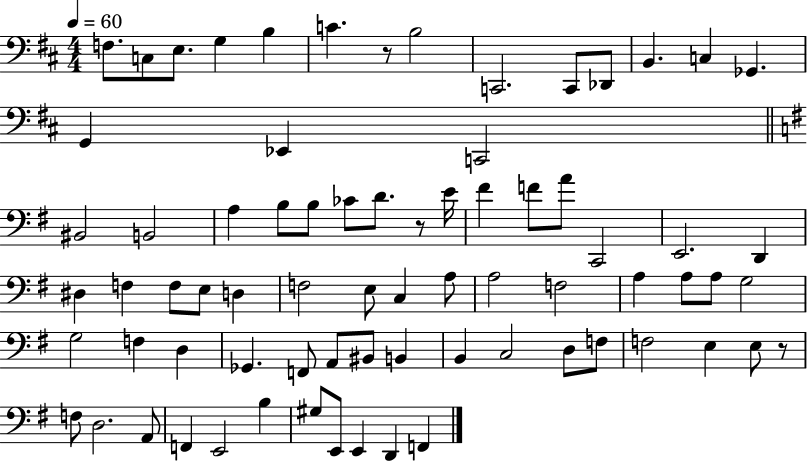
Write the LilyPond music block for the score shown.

{
  \clef bass
  \numericTimeSignature
  \time 4/4
  \key d \major
  \tempo 4 = 60
  f8. c8 e8. g4 b4 | c'4. r8 b2 | c,2. c,8 des,8 | b,4. c4 ges,4. | \break g,4 ees,4 c,2 | \bar "||" \break \key e \minor bis,2 b,2 | a4 b8 b8 ces'8 d'8. r8 e'16 | fis'4 f'8 a'8 c,2 | e,2. d,4 | \break dis4 f4 f8 e8 d4 | f2 e8 c4 a8 | a2 f2 | a4 a8 a8 g2 | \break g2 f4 d4 | ges,4. f,8 a,8 bis,8 b,4 | b,4 c2 d8 f8 | f2 e4 e8 r8 | \break f8 d2. a,8 | f,4 e,2 b4 | gis8 e,8 e,4 d,4 f,4 | \bar "|."
}